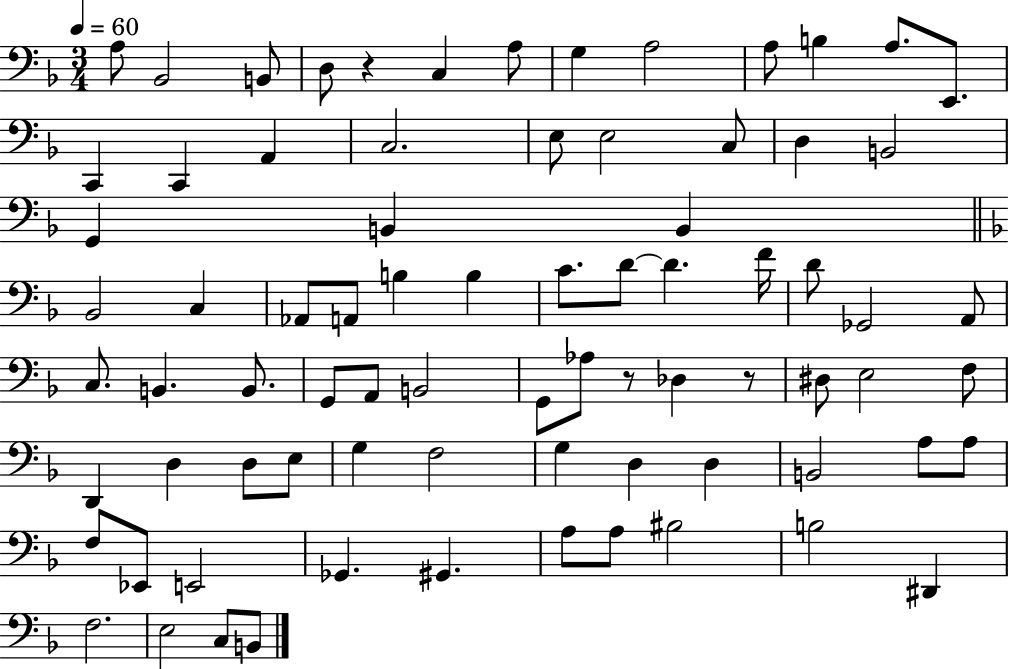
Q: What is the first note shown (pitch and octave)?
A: A3